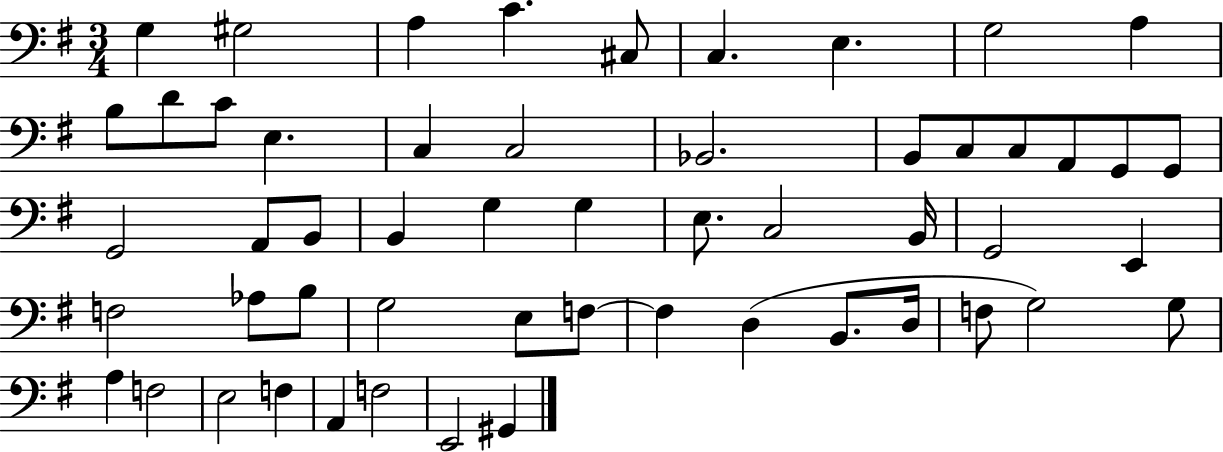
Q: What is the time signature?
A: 3/4